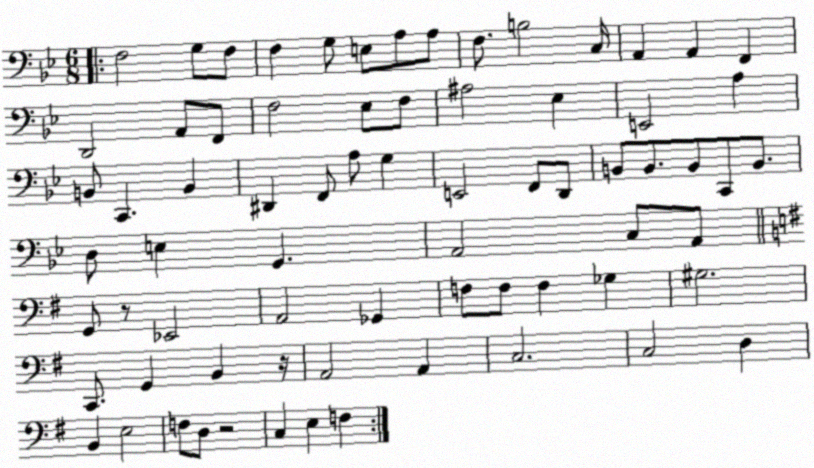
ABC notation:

X:1
T:
M:6/8
L:1/8
K:Bb clef=bass
|: F,4 G, F, | F,2 G, =E, A, A, | F,3/2 =B,4 C,/2 | A,,2 A,,2 F,,2 |
D,,4 A,, F,, | F,4 E, F, | ^A,4 E,2 | =E,,4 A,2 |
=B,, C,,3 =B,,2 | ^D,,2 F,, A, G,2 | =E,,4 F,, D,, | =B,, =B,,3/2 =B,, C,, =B,,3/2 |
D, =E,2 G,,3 | A,,4 C, A,, ||
K:G clef=bass
G,, z _E,,4 | A,,4 _G,,2 | =F, =F, =F,2 _G,2 | ^G,6 |
C,,3/2 G,,2 B,,2 z/2 | A,,4 A,,2 | C,6 | C,4 D,2 |
B,,2 E,4 | =F, D, z4 | C,2 E,2 =F,2 :|